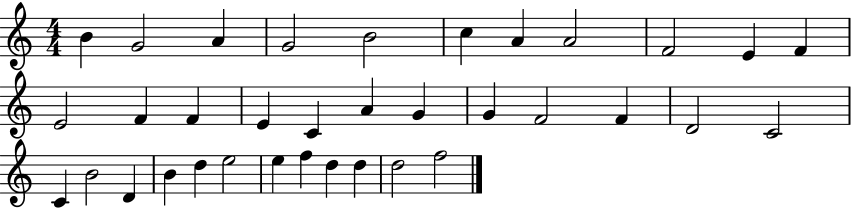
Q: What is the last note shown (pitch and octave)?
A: F5